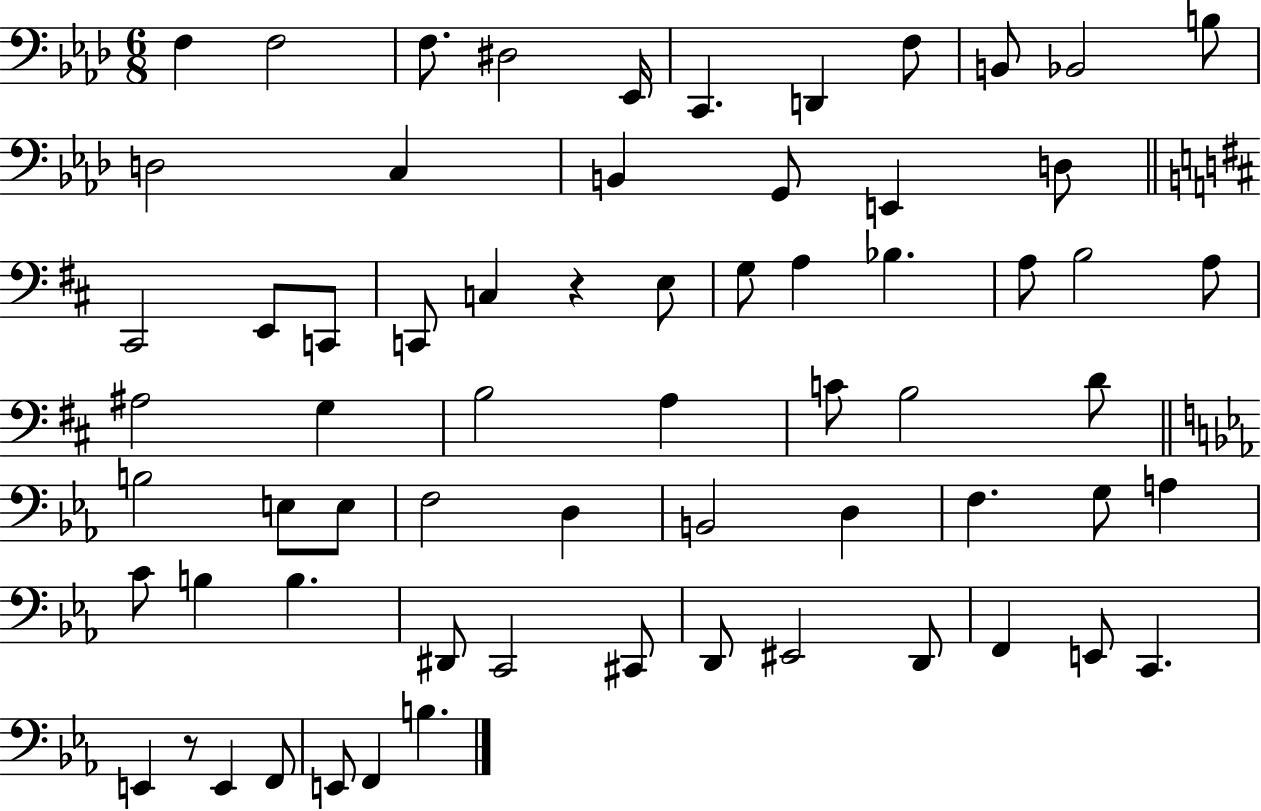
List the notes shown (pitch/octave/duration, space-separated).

F3/q F3/h F3/e. D#3/h Eb2/s C2/q. D2/q F3/e B2/e Bb2/h B3/e D3/h C3/q B2/q G2/e E2/q D3/e C#2/h E2/e C2/e C2/e C3/q R/q E3/e G3/e A3/q Bb3/q. A3/e B3/h A3/e A#3/h G3/q B3/h A3/q C4/e B3/h D4/e B3/h E3/e E3/e F3/h D3/q B2/h D3/q F3/q. G3/e A3/q C4/e B3/q B3/q. D#2/e C2/h C#2/e D2/e E#2/h D2/e F2/q E2/e C2/q. E2/q R/e E2/q F2/e E2/e F2/q B3/q.